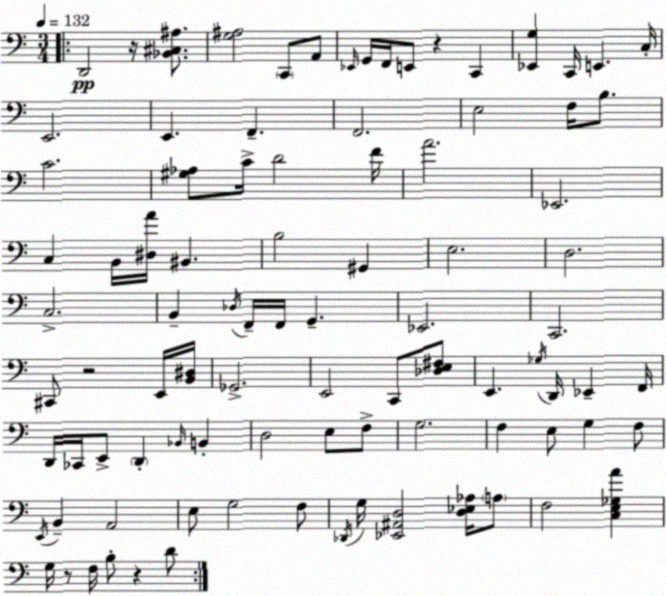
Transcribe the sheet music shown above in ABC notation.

X:1
T:
M:3/4
L:1/8
Q:1/4=132
K:C clef=bass
|: !pp!D,,4 z/2 [_B,,^C,^A,]3/2 | [G,^A,]4 C,, =A,, | {_E,,/2} G,,/2 F,,/2 =E,, z2 C,,2 | [_E,,G,]2 C,,/2 =E,,3 .C,/2 |
E,,6 | E,,3 !tenuto!F,,3 | F,,6 | E,4 F,/2 B,3/2 |
C6 | [^G,_A,] !accent!C/2 D4 F/2 | A6 | _E,,6 |
C,2 B,,/2 [^D,A]/2 ^B,,3 | B,4 ^G,,2 | E,6 | D,6 |
!accent!C,6 | !tenuto!B,,2 {/_D,/2} !tenuto!F,,/2 F,,/2 !tenuto!G,,3 | _E,,6 | C,,6 |
^C,, z4 E,,/2 [B,,^D,]/2 | !accent!_G,,6 | E,,4 C,, [_D,E,^F,] | E,,3 {/_G,/2} D,,/2 !tenuto!_E,,2 F,,/2 |
D,,/2 _C,,/2 !accent!E,, .D,,2 {_B,,/2} .=B,,2 | D,4 E, !accent!F, | G,6 | F,2 E, G,2 F, |
{/E,,/2} !tenuto!B,,2 A,,4 | E, G,4 F, | {/_D,,/2} G,/2 [_E,,^A,,=D,]4 [=D,_E,_A,]/2 =A, | F,4 [C,E,_G,A]2 |
G,/2 z F,/2 .B, z2 D :|